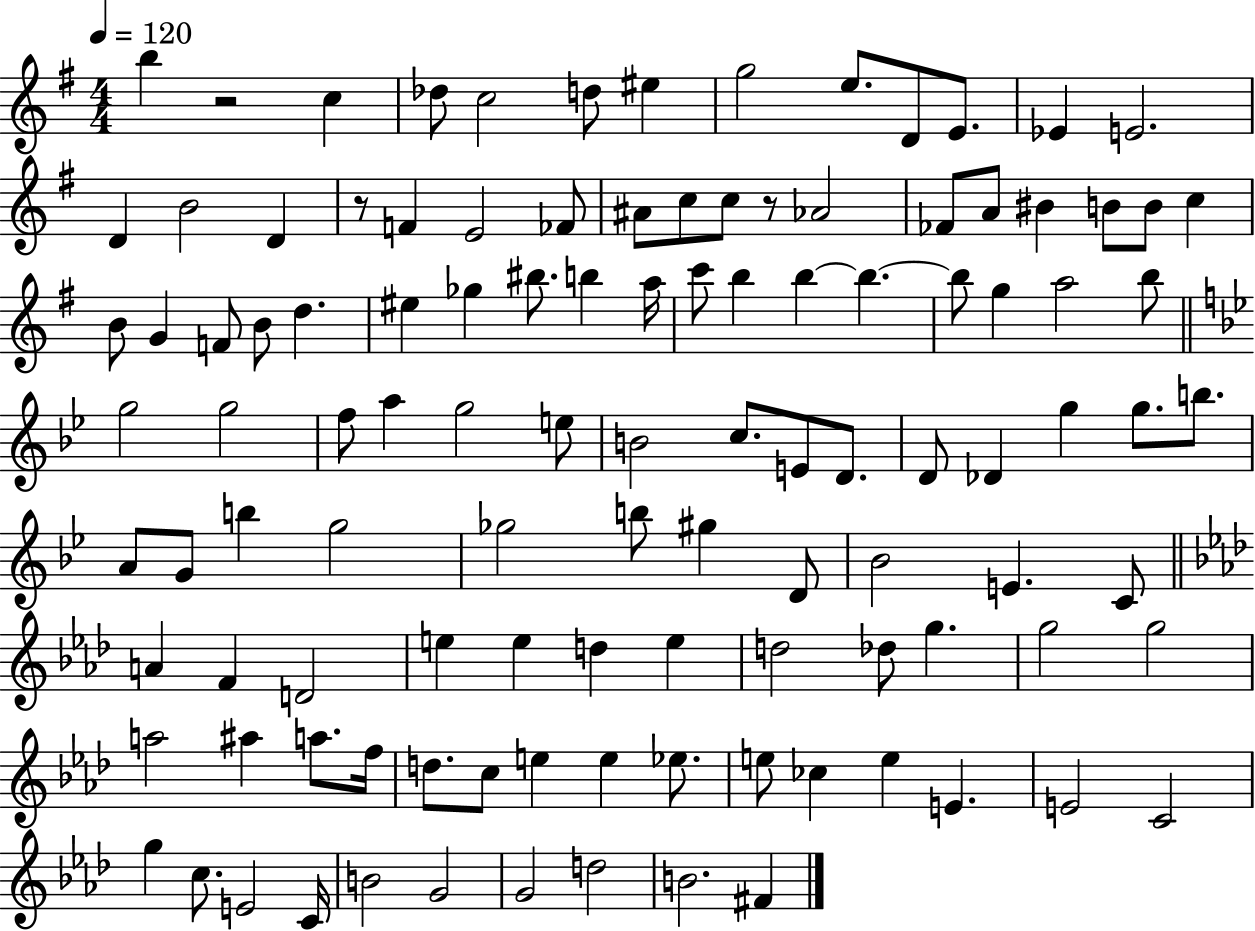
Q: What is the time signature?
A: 4/4